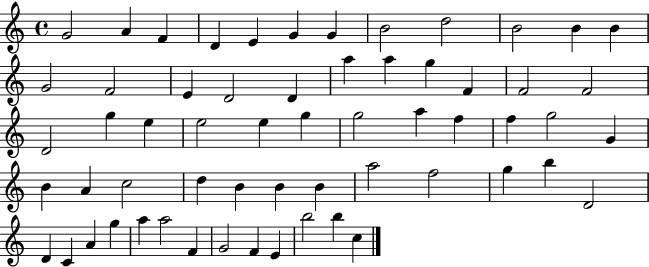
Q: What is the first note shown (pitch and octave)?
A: G4